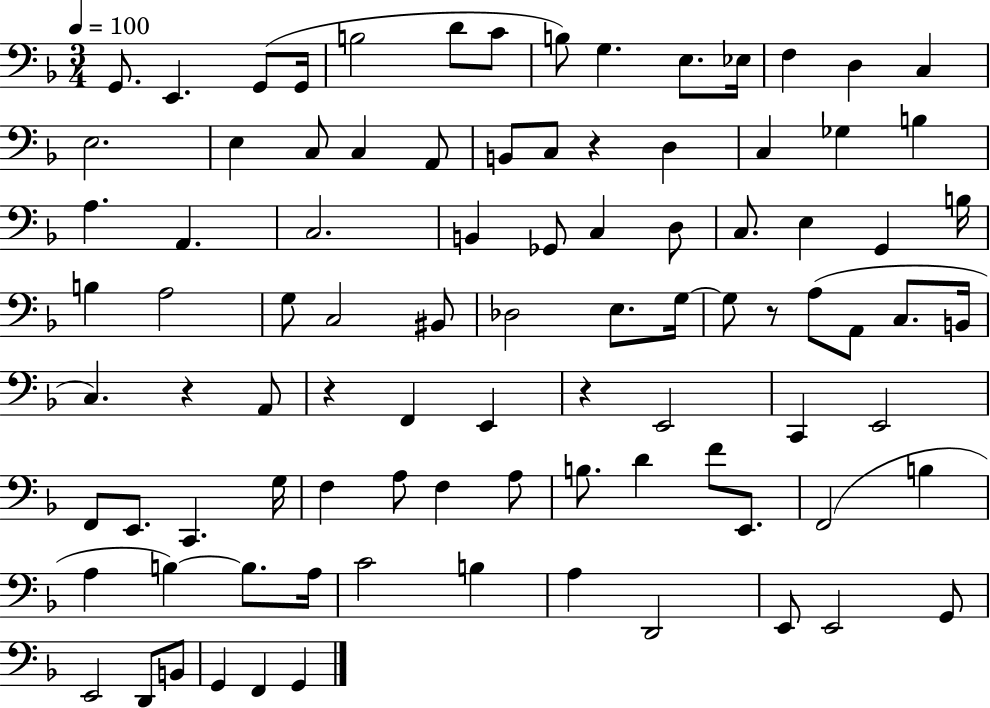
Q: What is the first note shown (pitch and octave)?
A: G2